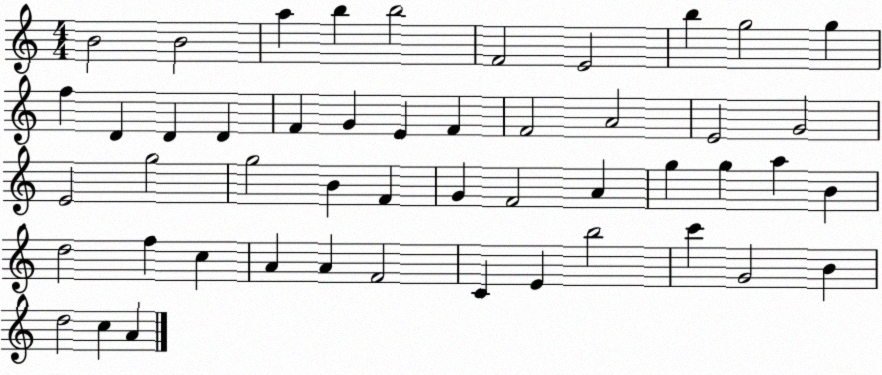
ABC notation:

X:1
T:
M:4/4
L:1/8
K:C
B4 B4 | a2 b2 b4 | F4 E4 | b2 g4 g2 |
f2 D2 D2 D2 | F2 G2 E2 F2 | F4 A4 | E4 G4 |
E4 g4 | g4 B2 F2 | G2 F4 A2 | g2 g2 a2 B2 |
d4 f2 c2 | A2 A2 F4 | C2 E2 b4 | c'2 G4 B2 |
d4 c2 A2 |]